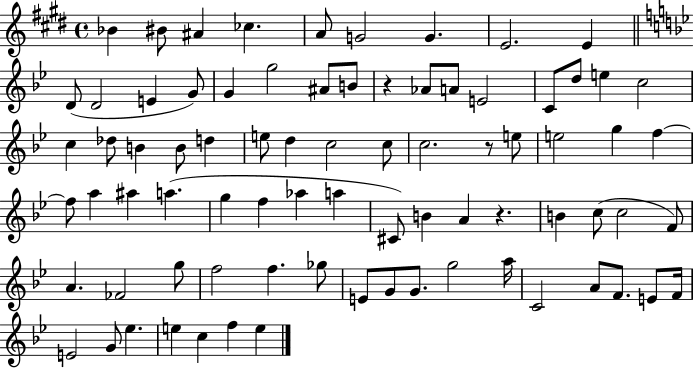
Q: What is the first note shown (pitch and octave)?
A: Bb4